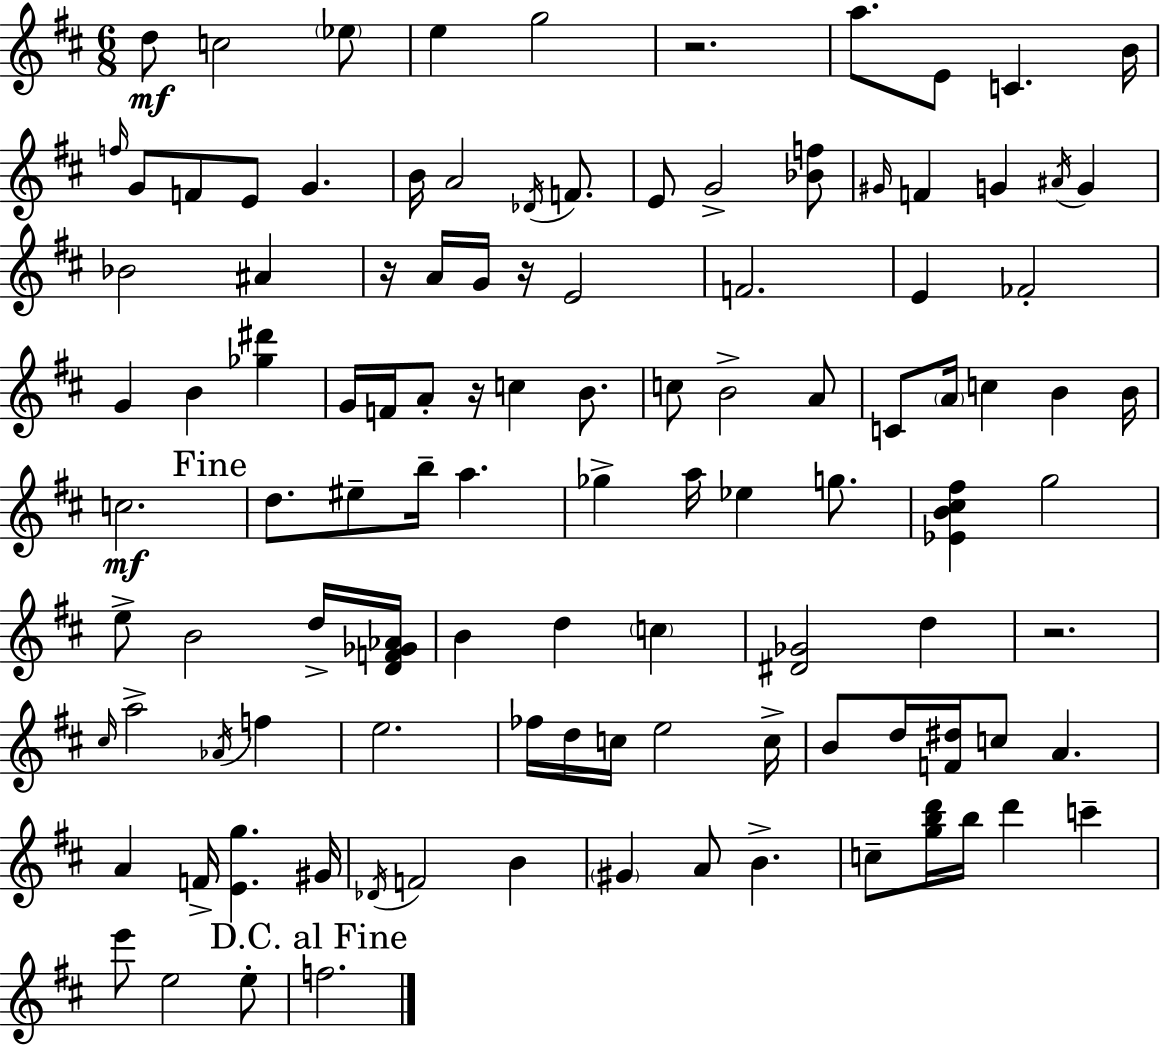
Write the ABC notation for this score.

X:1
T:
M:6/8
L:1/8
K:D
!mf!d =c4 _e | e2 g4 | z6 | a3/2 E =C3 B/2 |
{=f/2} G =F E G3 | B/2 A4 {/_D/2} =F3/2 | E !accent!G4 [_B=f] | {^G/2} =F2 =G2 {/^A/2} =G2 |
_B4 ^A2 | z/2 A/2 G/2 z/2 E4 | =F6 | E2 ._F4 |
G2 B2 [_g^d']2 | G/2 =F/2 .A z/2 =c2 B3/2 | =c !accent!B4 A | =C A/2 =c2 B2 B/2 |
!mf!=c6 "^Fine"| d3/2 !tenuto!^e !tenuto!b/2 a3 | !accent!_g2 a/2 _e2 =g3/2 | [_EBcf]2 g4 |
!accent!e B4 !accent!d/2 [D=F_G_A]/2 | B2 d2 =c2 | [^D_G]4 =d2 | z6 |
{c/2} !accent!a4 {/_A/2} =f2 | e6 | _f/2 d/2 =c/2 e4 !accent!=c/2 | B d/2 [=F^d]/2 =c A3 |
A2 !accent!=F/2 [Eg]3 ^G/2 | {/_D/2} =F4 B2 | ^G2 A !accent!B3 | !tenuto!=c [gbd']/2 b/2 d'2 !tenuto!=c'2 |
e' e4 .e | =f6 "^D.C. al Fine"|]